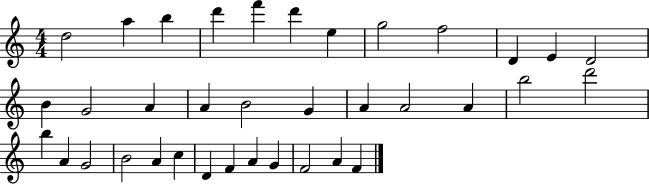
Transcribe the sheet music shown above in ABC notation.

X:1
T:
M:4/4
L:1/8
K:C
d4 a2 b2 | d'2 f'2 d'2 e2 | g4 f4 | D2 E2 D4 |
B2 G4 A2 | A2 B4 G2 | A2 A4 A2 | b4 d'4 |
b2 A2 G4 | B4 A2 c2 | D2 F2 A2 G2 | F4 A2 F2 |]